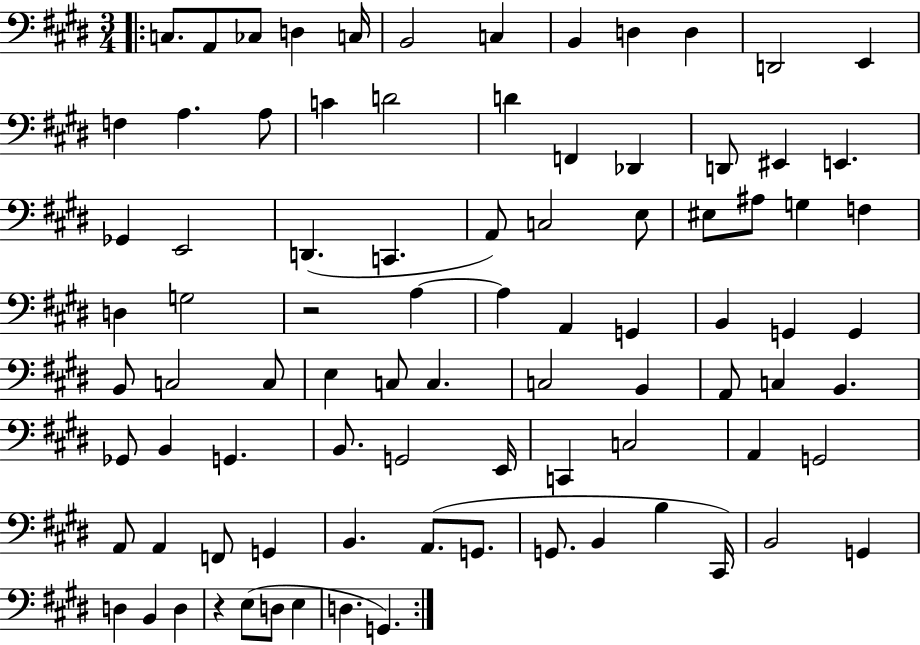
C3/e. A2/e Cb3/e D3/q C3/s B2/h C3/q B2/q D3/q D3/q D2/h E2/q F3/q A3/q. A3/e C4/q D4/h D4/q F2/q Db2/q D2/e E#2/q E2/q. Gb2/q E2/h D2/q. C2/q. A2/e C3/h E3/e E#3/e A#3/e G3/q F3/q D3/q G3/h R/h A3/q A3/q A2/q G2/q B2/q G2/q G2/q B2/e C3/h C3/e E3/q C3/e C3/q. C3/h B2/q A2/e C3/q B2/q. Gb2/e B2/q G2/q. B2/e. G2/h E2/s C2/q C3/h A2/q G2/h A2/e A2/q F2/e G2/q B2/q. A2/e. G2/e. G2/e. B2/q B3/q C#2/s B2/h G2/q D3/q B2/q D3/q R/q E3/e D3/e E3/q D3/q. G2/q.